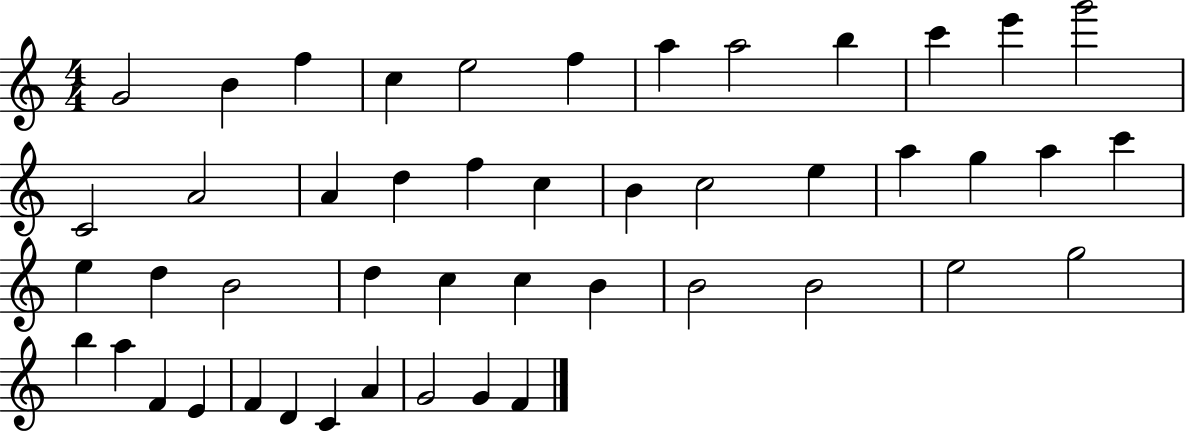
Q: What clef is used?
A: treble